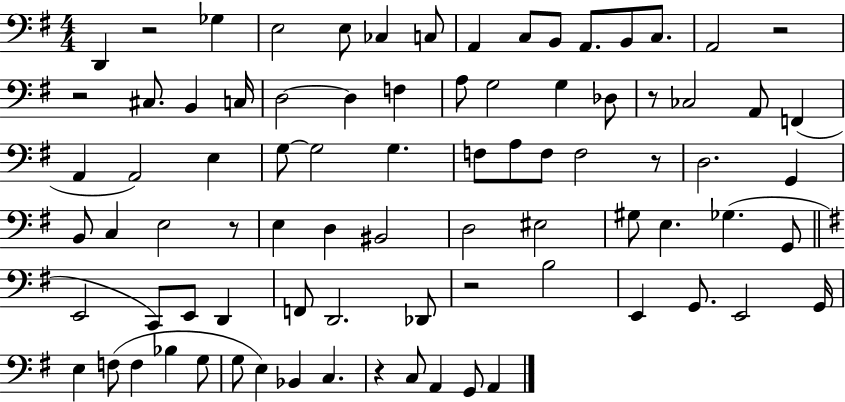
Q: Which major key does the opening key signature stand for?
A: G major